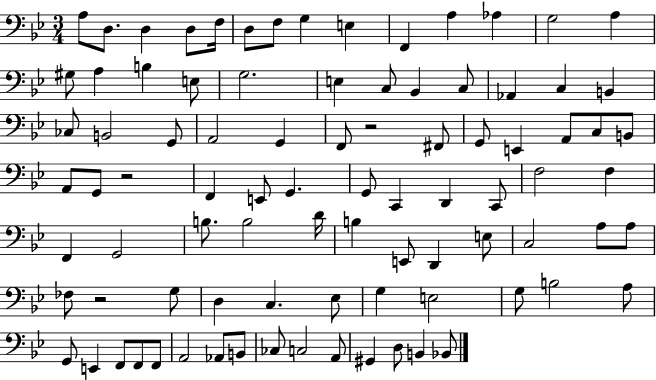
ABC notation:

X:1
T:
M:3/4
L:1/8
K:Bb clef=bass
A, D,3/2 D,2 D, F,/2 | D, F, G,2 =E,2 | F,,2 A,2 _A,2 | G,4 A,2 |
^G, A,2 =B,2 =E, | G,6 | =E,2 C, B,,2 C, | _A,,2 C,2 =B,,2 |
_C, =B,,4 G,, | A,,4 G,,2 | F,, z4 ^F,, | G,, =E,,2 A,, C, =B,, |
A,, G,, z4 | F,,2 =E,, G,,3 | G,, C,,2 D,,2 C,, | F,4 F,2 |
F,,2 G,,4 | =B,3/2 =B,4 D/2 | =B,2 =E,, D,,2 =E, | C,4 A, A, |
_F, z4 G, | D,2 C,3 E, | G,2 =E,4 | G, =B,4 A, |
G,, =E,,2 F,, F,, F,, | A,,4 _A,, =B,, | _C, =C,4 A,, | ^G,,2 D, =B,,2 _B,, |]